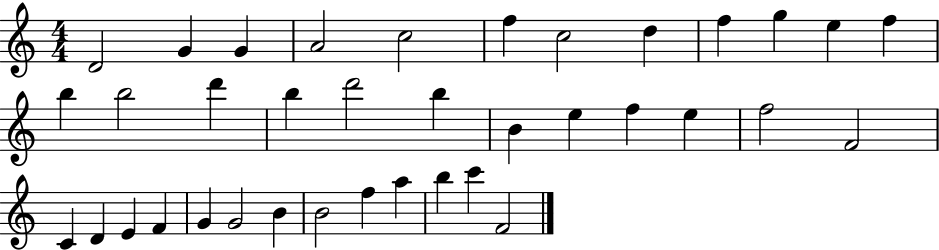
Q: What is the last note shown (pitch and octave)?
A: F4